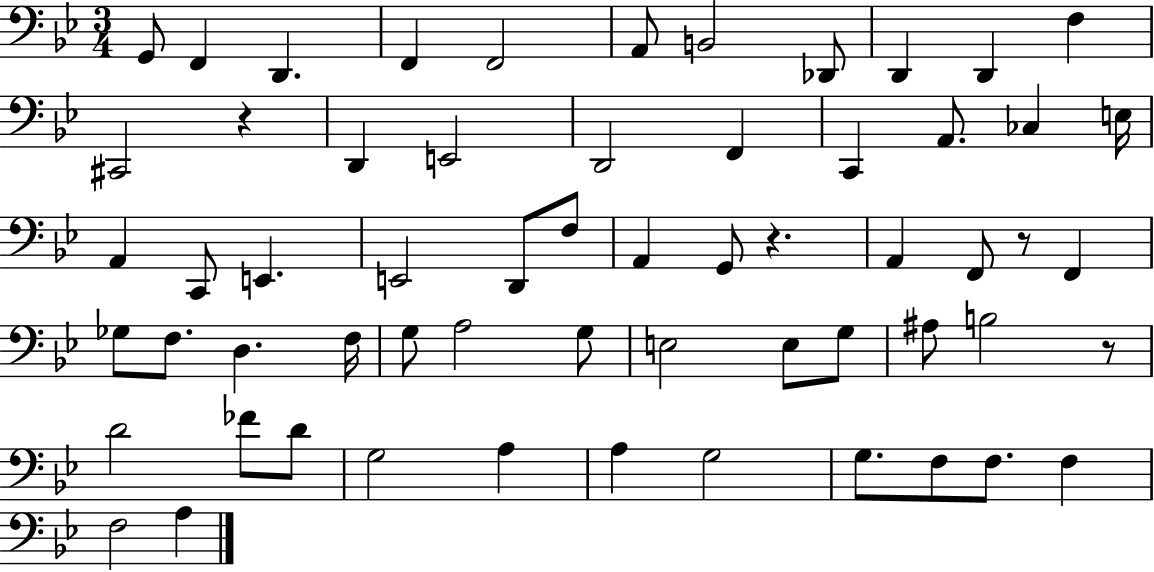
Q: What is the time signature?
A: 3/4